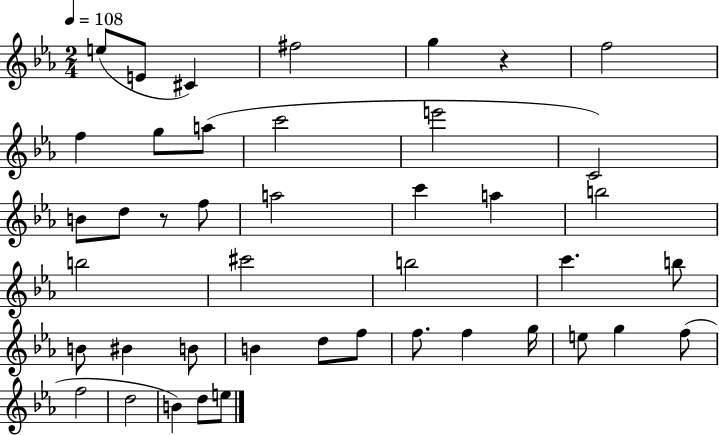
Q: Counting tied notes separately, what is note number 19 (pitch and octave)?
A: B5